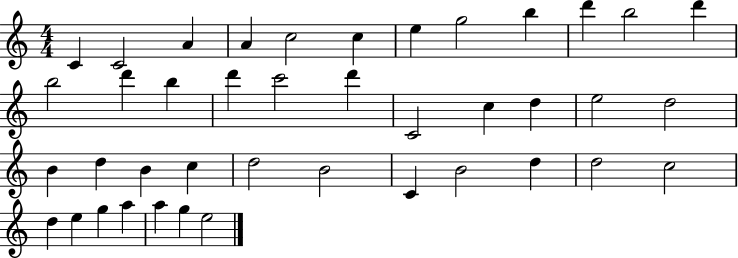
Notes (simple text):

C4/q C4/h A4/q A4/q C5/h C5/q E5/q G5/h B5/q D6/q B5/h D6/q B5/h D6/q B5/q D6/q C6/h D6/q C4/h C5/q D5/q E5/h D5/h B4/q D5/q B4/q C5/q D5/h B4/h C4/q B4/h D5/q D5/h C5/h D5/q E5/q G5/q A5/q A5/q G5/q E5/h